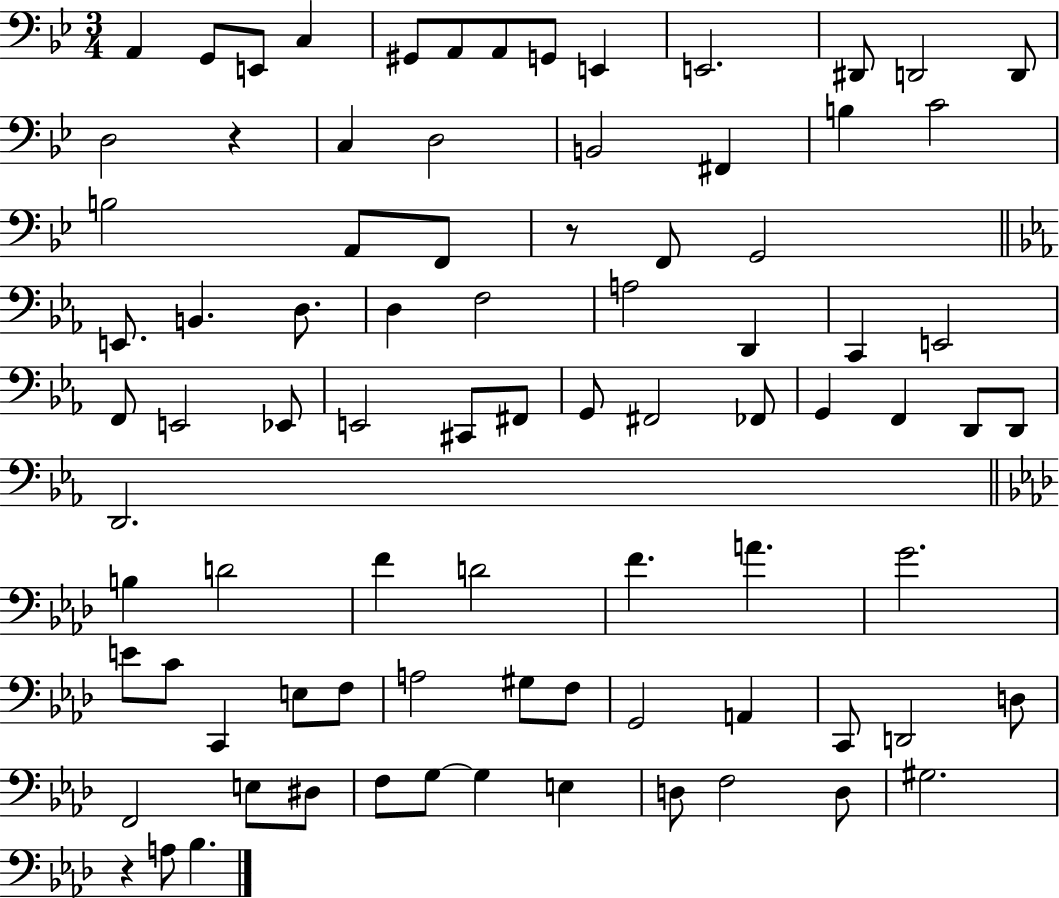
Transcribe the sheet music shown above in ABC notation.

X:1
T:
M:3/4
L:1/8
K:Bb clef=bass
A,,2 G,, =E,, C,2 | ^G,, A,, A,, =G,, =E,,2 | =E,,6 | ^D,, =D,,4 =D,, |
D,4 z2 | C,2 D,4 | =B,,4 ^F,,2 | =B,2 C4 |
=B,4 A,, F,, | z F,, G,,4 ||
K:Eb clef=bass
=E,,3/2 =B,,3 D,3/2 | D,2 F,4 | =A,4 D,,2 | C,,2 =E,,4 |
F,, =E,,4 _E,, | =E,,4 ^C,, ^F,, | G,, ^F,,4 _F,, | G,,2 F,,2 D,, D,, |
D,,6 ||
K:Ab clef=bass
=B,2 =D4 | F2 =D4 | F3 =A3 | G6 |
=E C C,,2 =E, F, | =A,4 ^G, F, | G,,4 =A,,2 | C,, =D,,4 =D, |
F,,4 =E, ^D, | F, G,- G,2 =E,2 | =D, F,4 =D, | ^G,6 |
z2 =A, B,3 |]